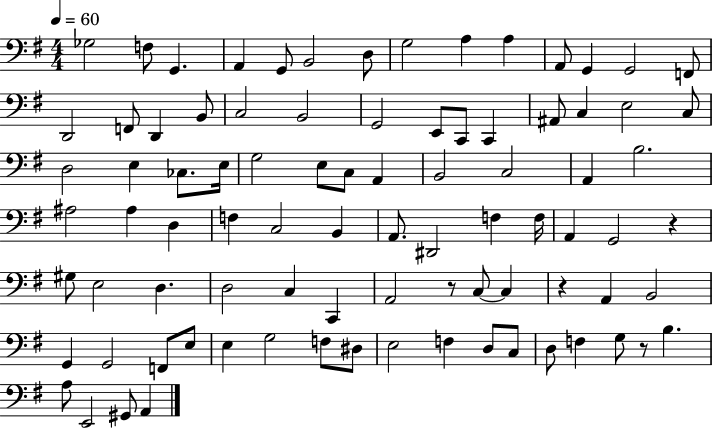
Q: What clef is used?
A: bass